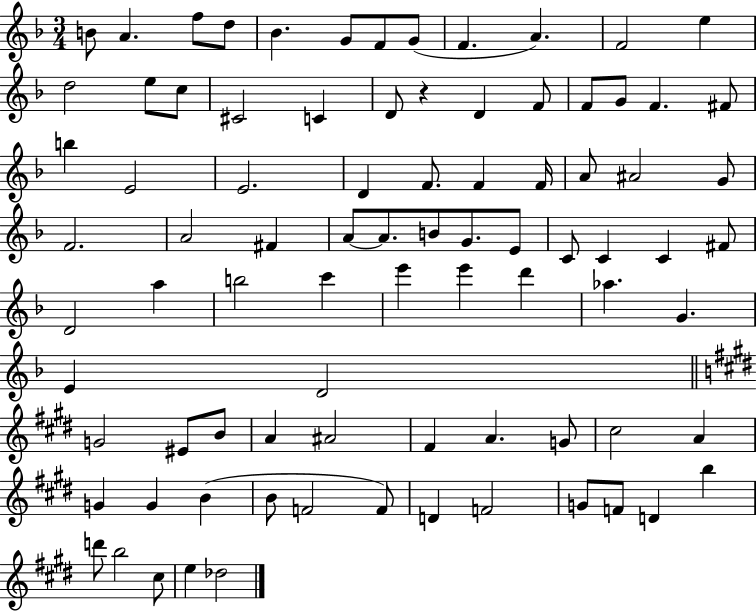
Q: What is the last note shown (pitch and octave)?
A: Db5